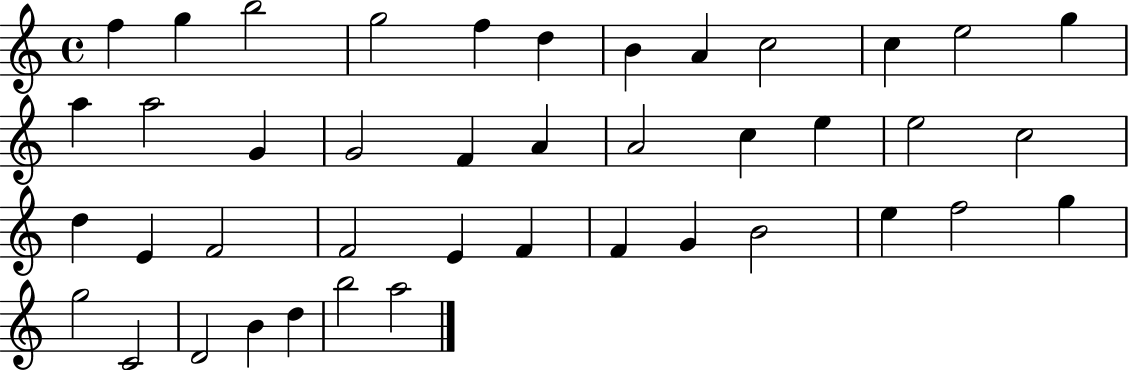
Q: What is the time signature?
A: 4/4